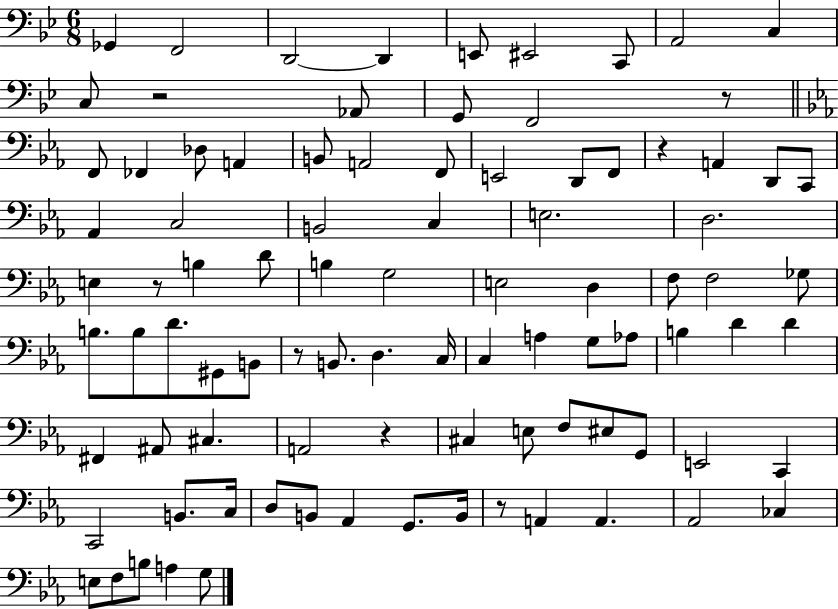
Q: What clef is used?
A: bass